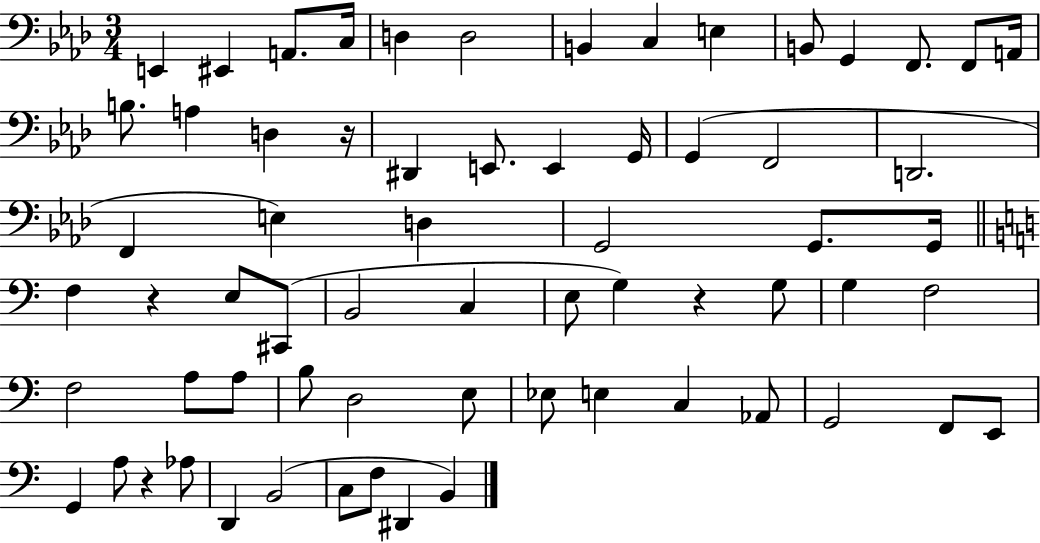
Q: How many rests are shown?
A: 4